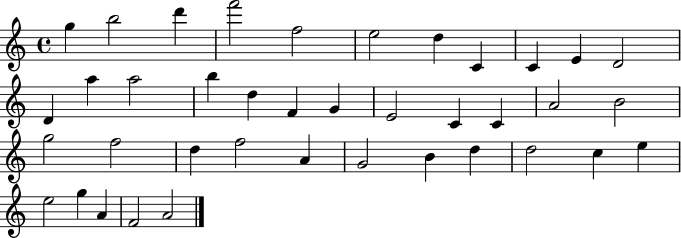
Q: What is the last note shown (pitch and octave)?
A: A4